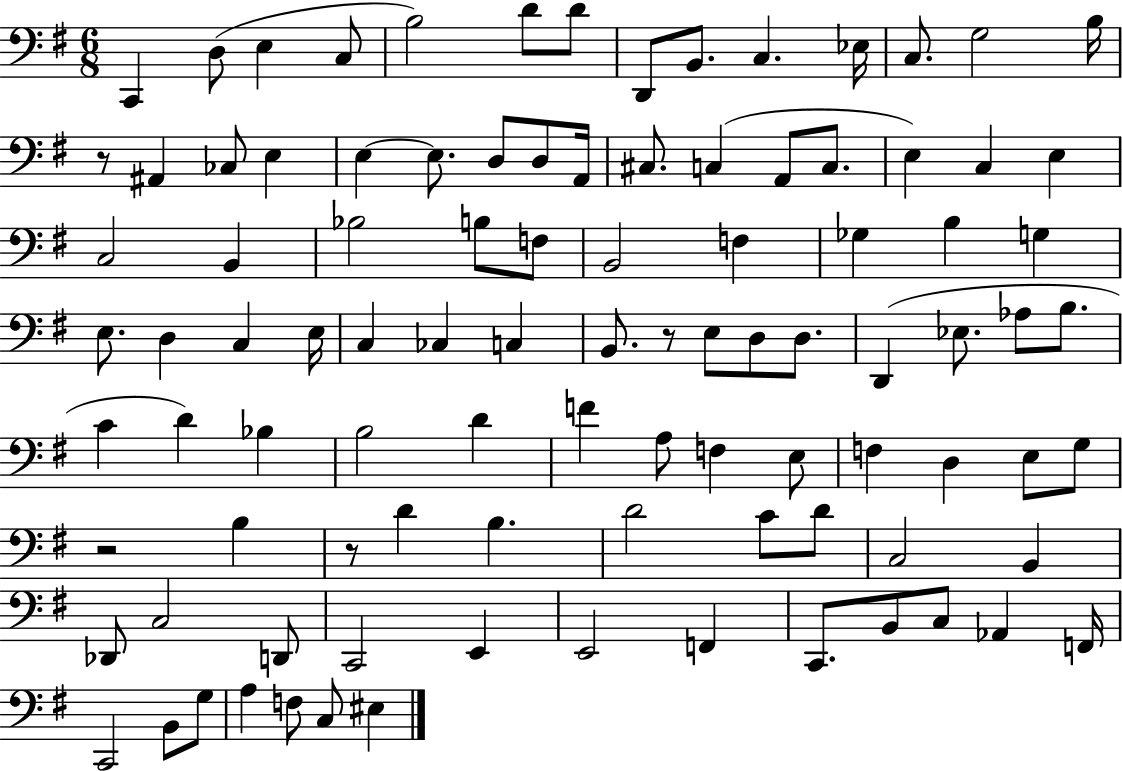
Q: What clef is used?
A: bass